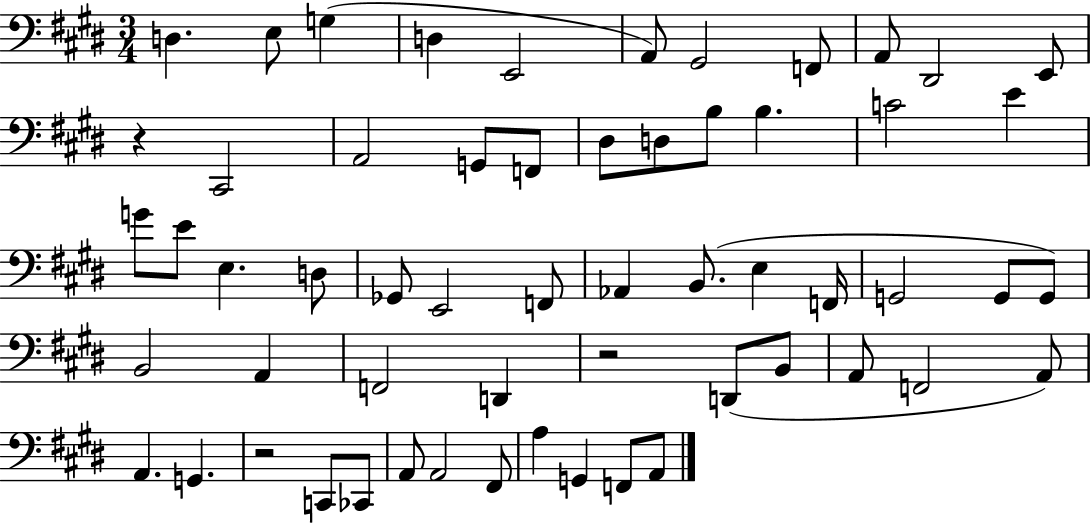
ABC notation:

X:1
T:
M:3/4
L:1/8
K:E clef=bass
=D,3 E, (=G,2 | =D,2 E,,4 | A,,) G,,4 =F,, | A,, D,,4 E,, |
z2 C,,4 | A,,4 =G,, =F,, | D, =D, B, B,3 | =C4 E2 |
=G E E,3 =D, | _G,, E,,4 =F,, | _A,,2 (B,,3/2 E,2 =F,,/2 | =G,,4 =G,, =G,,) |
B,,4 A,,2 | =F,,4 =D,,2 | z4 (=D,, B,, | A,, =F,,4 A,,) |
A,,3 =G,,3 | z4 =C,, _C,, | A,, A,,4 F,, | A,2 =G,,2 =F,, A,, |]